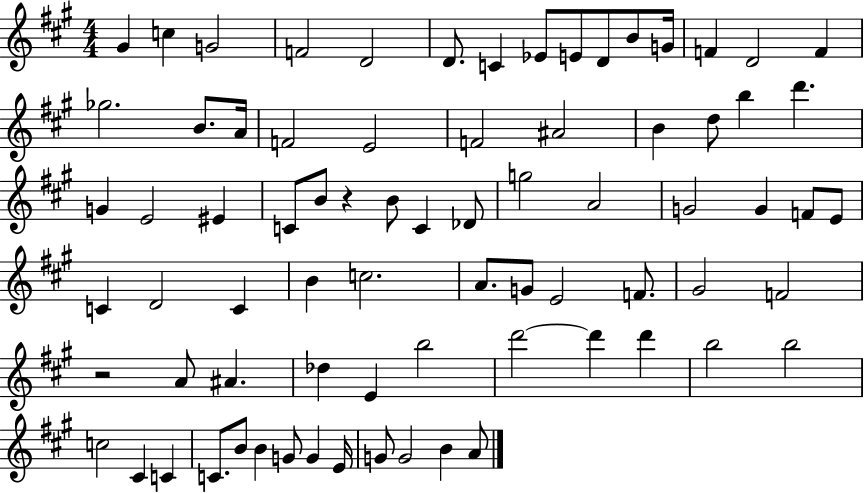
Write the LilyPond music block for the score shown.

{
  \clef treble
  \numericTimeSignature
  \time 4/4
  \key a \major
  gis'4 c''4 g'2 | f'2 d'2 | d'8. c'4 ees'8 e'8 d'8 b'8 g'16 | f'4 d'2 f'4 | \break ges''2. b'8. a'16 | f'2 e'2 | f'2 ais'2 | b'4 d''8 b''4 d'''4. | \break g'4 e'2 eis'4 | c'8 b'8 r4 b'8 c'4 des'8 | g''2 a'2 | g'2 g'4 f'8 e'8 | \break c'4 d'2 c'4 | b'4 c''2. | a'8. g'8 e'2 f'8. | gis'2 f'2 | \break r2 a'8 ais'4. | des''4 e'4 b''2 | d'''2~ d'''4 d'''4 | b''2 b''2 | \break c''2 cis'4 c'4 | c'8. b'8 b'4 g'8 g'4 e'16 | g'8 g'2 b'4 a'8 | \bar "|."
}